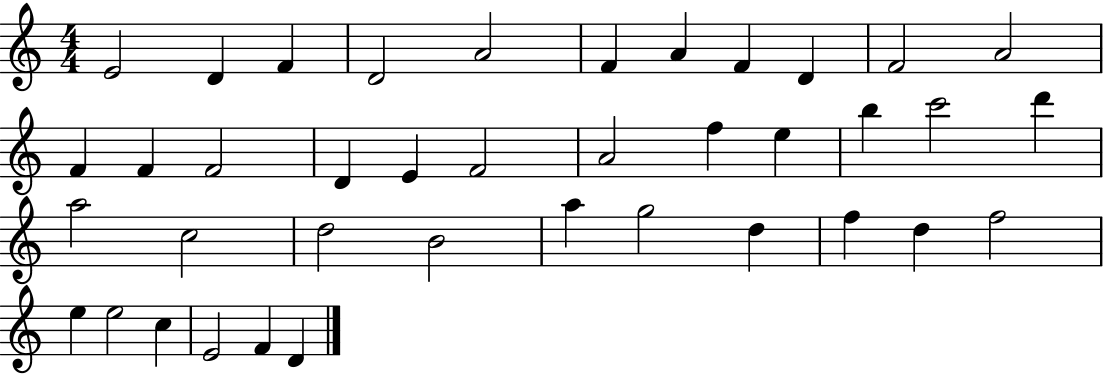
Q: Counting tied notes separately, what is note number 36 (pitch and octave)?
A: C5